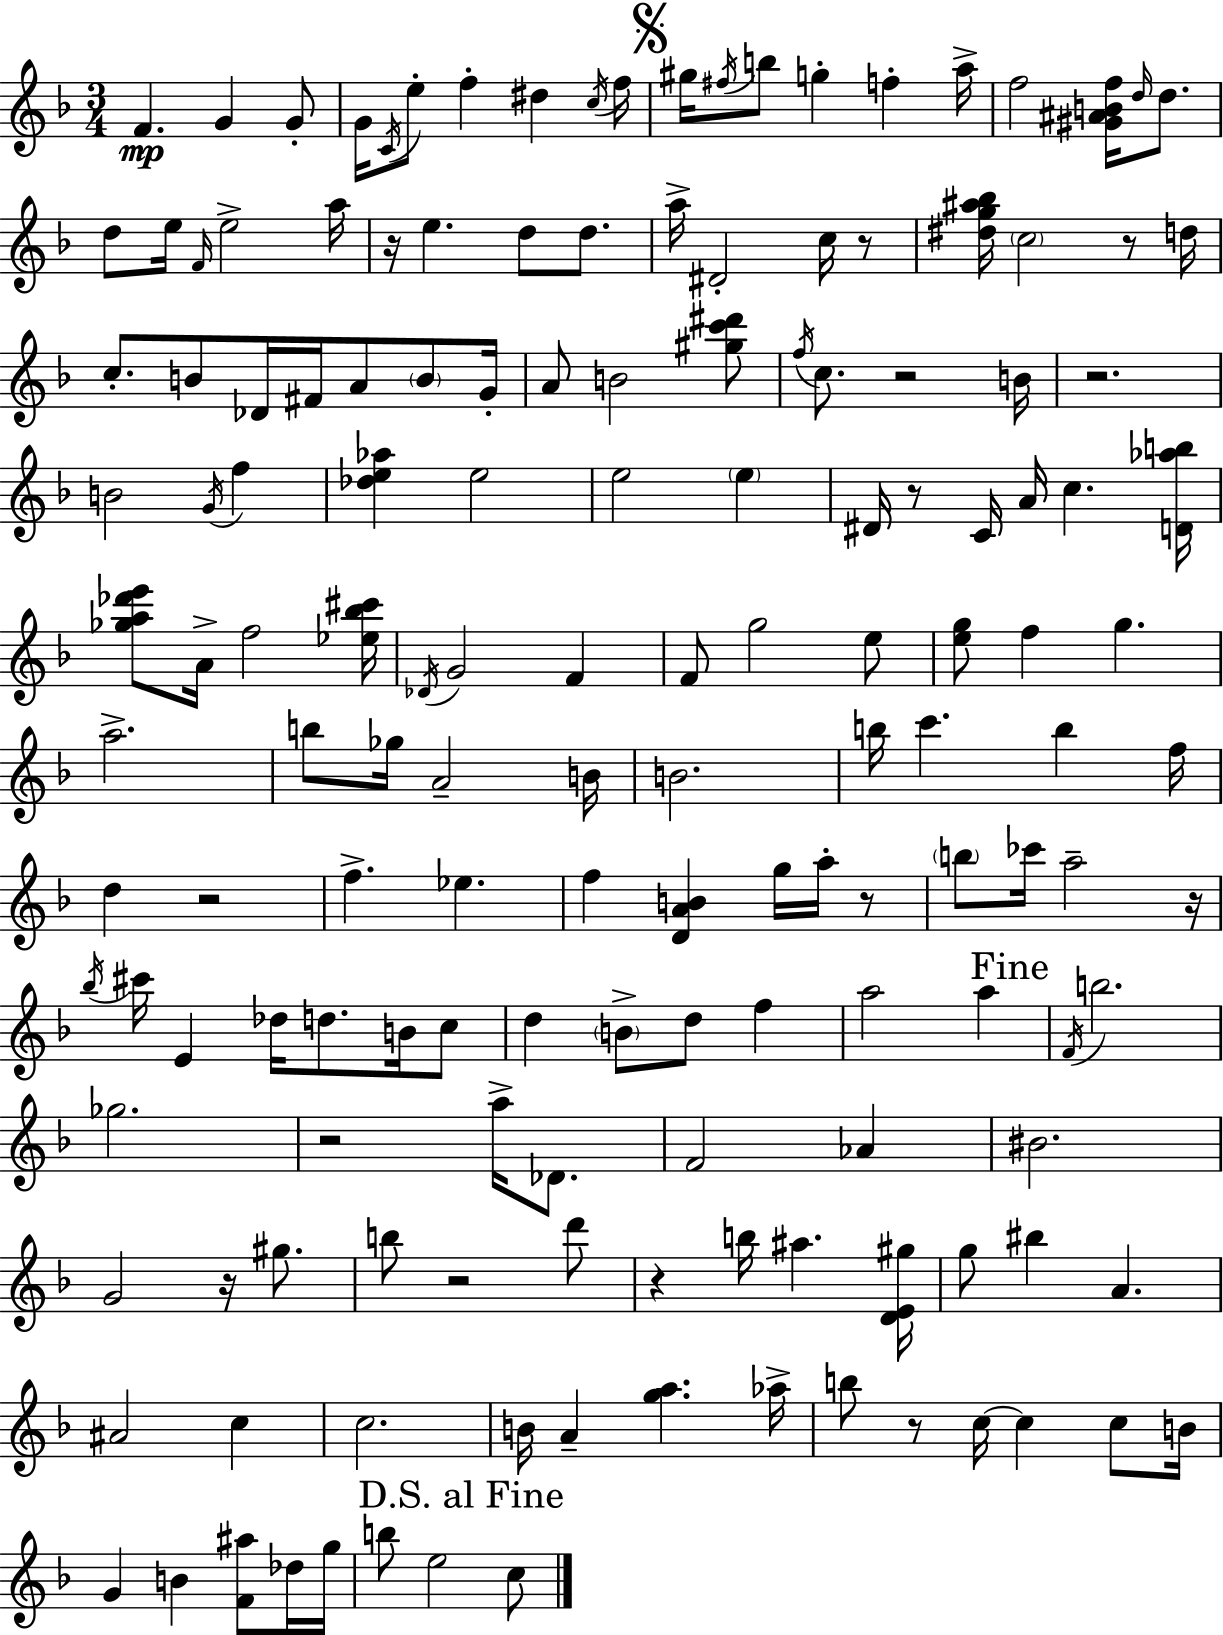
F4/q. G4/q G4/e G4/s {C4/s} E5/e F5/q D#5/q {C5/s} F5/s G#5/s {F#5/s} B5/e G5/q F5/q A5/s F5/h [G#4,A#4,B4,F5]/s {D5/s} D5/e. D5/e E5/s {F4/s} E5/h A5/s R/s E5/q. D5/e D5/e. A5/s D#4/h C5/s R/e [D#5,G5,A#5,Bb5]/s C5/h R/e D5/s C5/e. B4/e Db4/s F#4/s A4/e B4/e G4/s A4/e B4/h [G#5,C6,D#6]/e {F5/s} C5/e. R/h B4/s R/h. B4/h {G4/s} F5/q [Db5,E5,Ab5]/q E5/h E5/h E5/q D#4/s R/e C4/s A4/s C5/q. [D4,Ab5,B5]/s [Gb5,A5,Db6,E6]/e A4/s F5/h [Eb5,Bb5,C#6]/s {Db4/s} G4/h F4/q F4/e G5/h E5/e [E5,G5]/e F5/q G5/q. A5/h. B5/e Gb5/s A4/h B4/s B4/h. B5/s C6/q. B5/q F5/s D5/q R/h F5/q. Eb5/q. F5/q [D4,A4,B4]/q G5/s A5/s R/e B5/e Cb6/s A5/h R/s {Bb5/s} C#6/s E4/q Db5/s D5/e. B4/s C5/e D5/q B4/e D5/e F5/q A5/h A5/q {F4/s} B5/h. Gb5/h. R/h A5/s Db4/e. F4/h Ab4/q B#4/h. G4/h R/s G#5/e. B5/e R/h D6/e R/q B5/s A#5/q. [D4,E4,G#5]/s G5/e B#5/q A4/q. A#4/h C5/q C5/h. B4/s A4/q [G5,A5]/q. Ab5/s B5/e R/e C5/s C5/q C5/e B4/s G4/q B4/q [F4,A#5]/e Db5/s G5/s B5/e E5/h C5/e